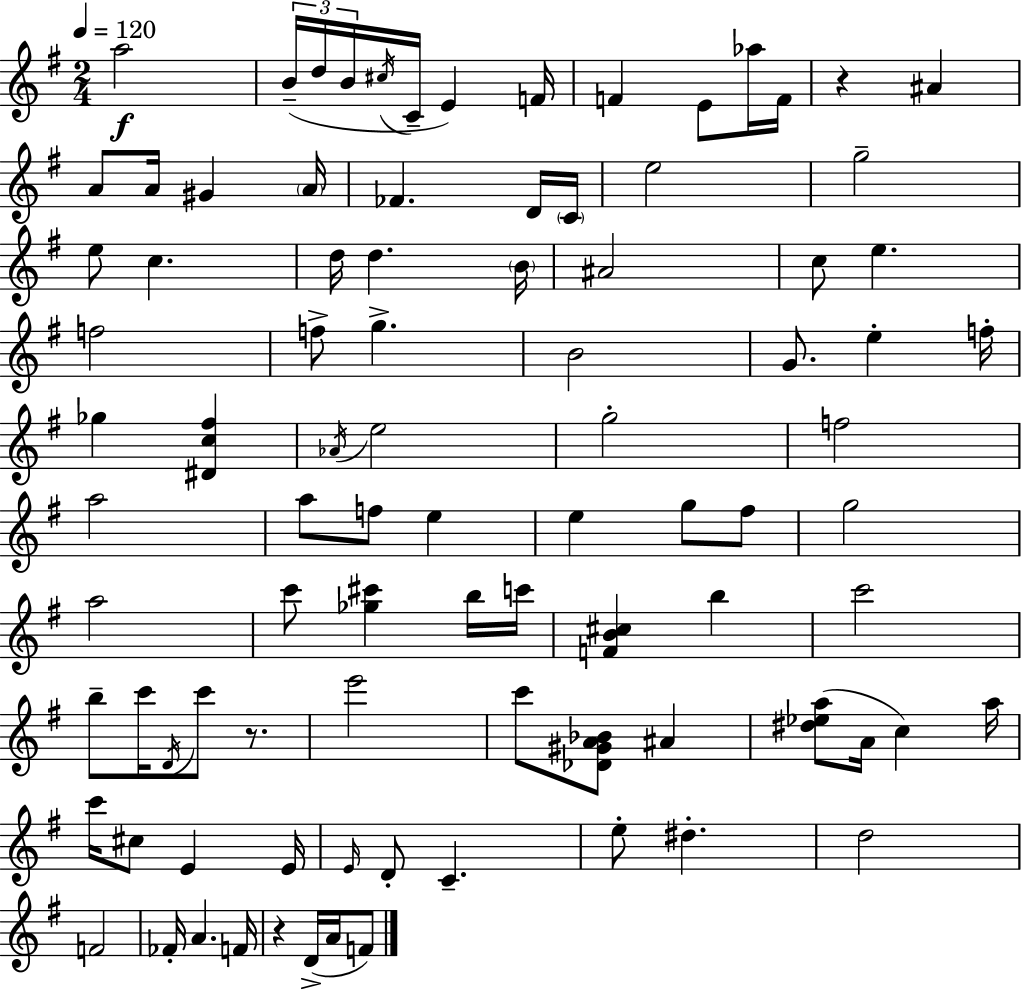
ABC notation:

X:1
T:
M:2/4
L:1/8
Q:1/4=120
K:Em
!f!a4 | (3(!tenuto!B/2 d/2 B/2 {/^c/2} !tenuto!=C/2 E2) =F/2 | =F2 E _a/2 =F/2 | z2 ^A2 |
A A/2 ^G2 A/2 | _F3 D/2 C/2 | e4 | !tenuto!g4 |
e c3 | d/2 d3 B/2 | ^A4 | c e3 |
=f4 | !accent!=f !accent!g3 | B4 | G3/2 .e2 .=f/2 |
_g2 [^Dcf]2 | {/_A/2} e4 | .g4 | =f4 |
a4 | a =f e2 | e2 g f | g4 |
a4 | c' [_g^c']2 b/2 =c'/2 | [=FB^c]2 b2 | c'4 |
!tenuto!b c'/2 {/D/2} c' z3/2 | e'4 | c' [_D^GA_B] ^A2 | ([^d_ea] A/2 c2) a/2 |
c'/2 ^c E2 E/2 | {E/2} .D !tenuto!C3 | .e .^d3 | d4 |
=F4 | ._F/2 A3 =F/2 | z2 (!accent!D/2 A/2 =F) |]